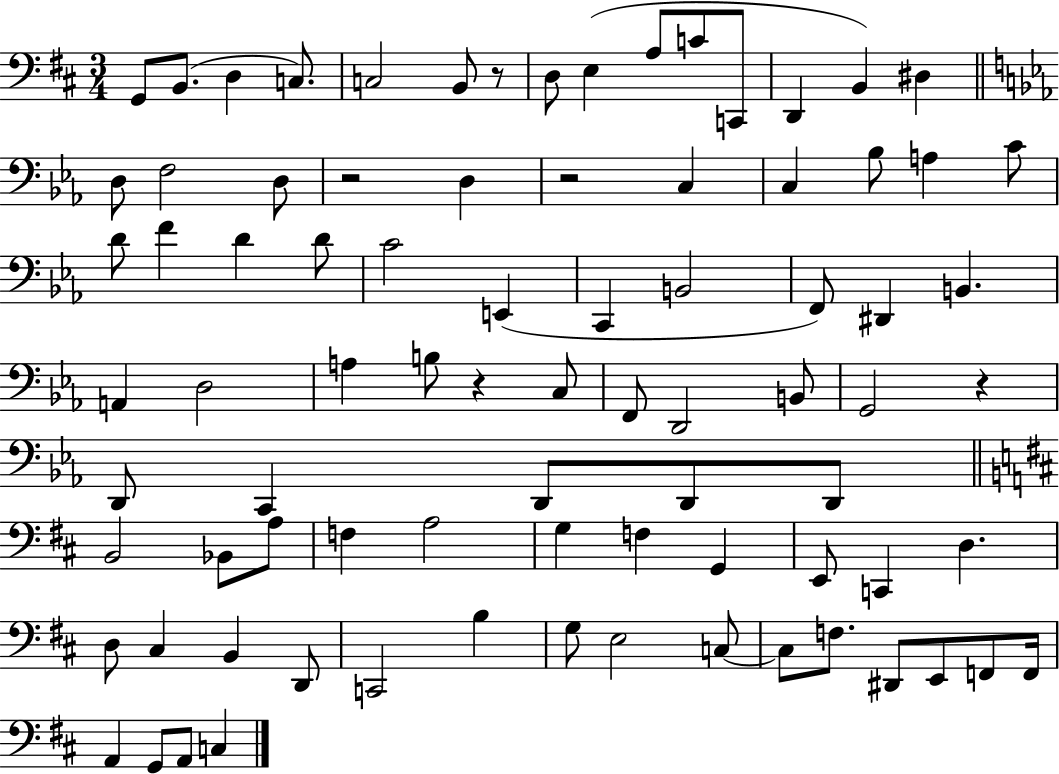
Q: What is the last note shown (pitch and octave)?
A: C3